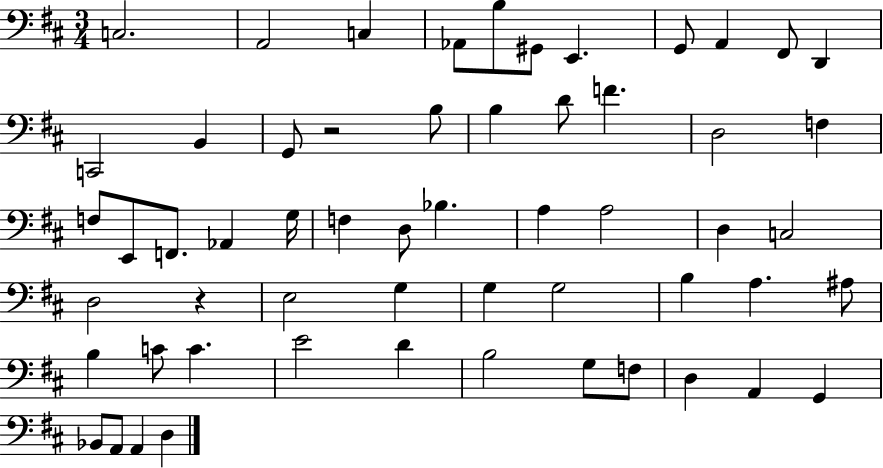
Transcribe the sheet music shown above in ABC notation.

X:1
T:
M:3/4
L:1/8
K:D clef=bass
=C,6 | A,,4 =C,2 | _A,, B, ^G,, E,,3 | G,, A,,2 F,, D,,2 |
=C,,4 B,,2 | G,, z4 B, | B,2 D =F3 | D,4 =F,2 |
=F, E,, =F,,3/2 _A,,2 G,/2 | =F,2 D, _B,3 | A,2 A,4 | D,2 =C,4 |
D,4 z2 | E,4 G,2 | G,2 G,4 | B,2 A,3 ^A, |
B,2 =C =C3 | E4 D2 | B,4 G, =F, | D,2 A,,2 G,,2 |
_B,, A,, A,,2 D,2 |]